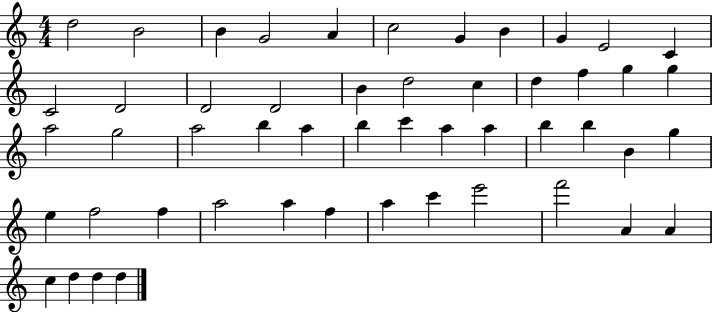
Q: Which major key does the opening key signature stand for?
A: C major